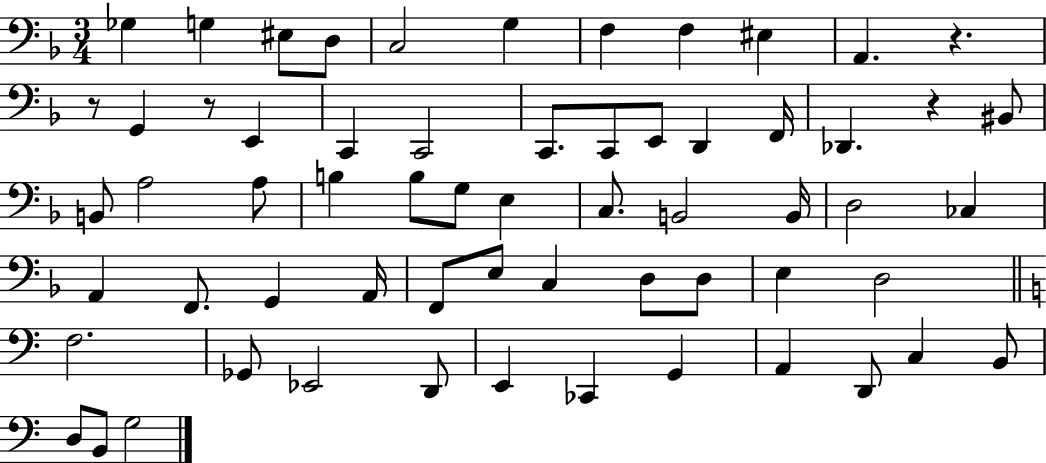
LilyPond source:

{
  \clef bass
  \numericTimeSignature
  \time 3/4
  \key f \major
  ges4 g4 eis8 d8 | c2 g4 | f4 f4 eis4 | a,4. r4. | \break r8 g,4 r8 e,4 | c,4 c,2 | c,8. c,8 e,8 d,4 f,16 | des,4. r4 bis,8 | \break b,8 a2 a8 | b4 b8 g8 e4 | c8. b,2 b,16 | d2 ces4 | \break a,4 f,8. g,4 a,16 | f,8 e8 c4 d8 d8 | e4 d2 | \bar "||" \break \key c \major f2. | ges,8 ees,2 d,8 | e,4 ces,4 g,4 | a,4 d,8 c4 b,8 | \break d8 b,8 g2 | \bar "|."
}